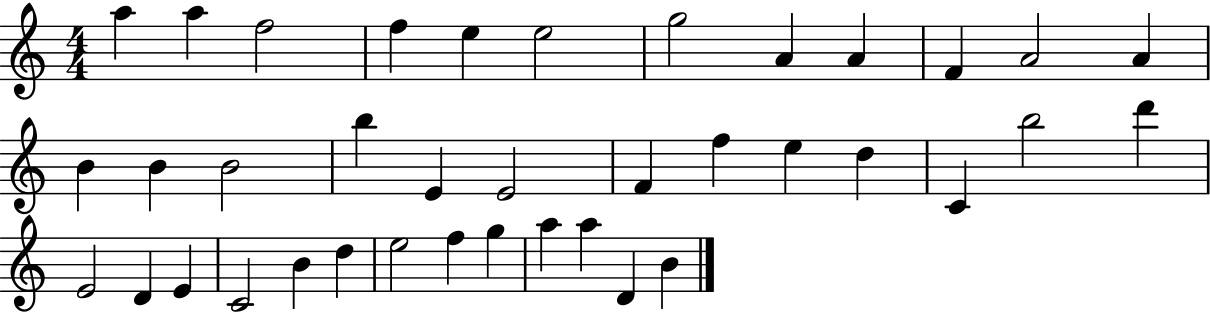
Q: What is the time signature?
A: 4/4